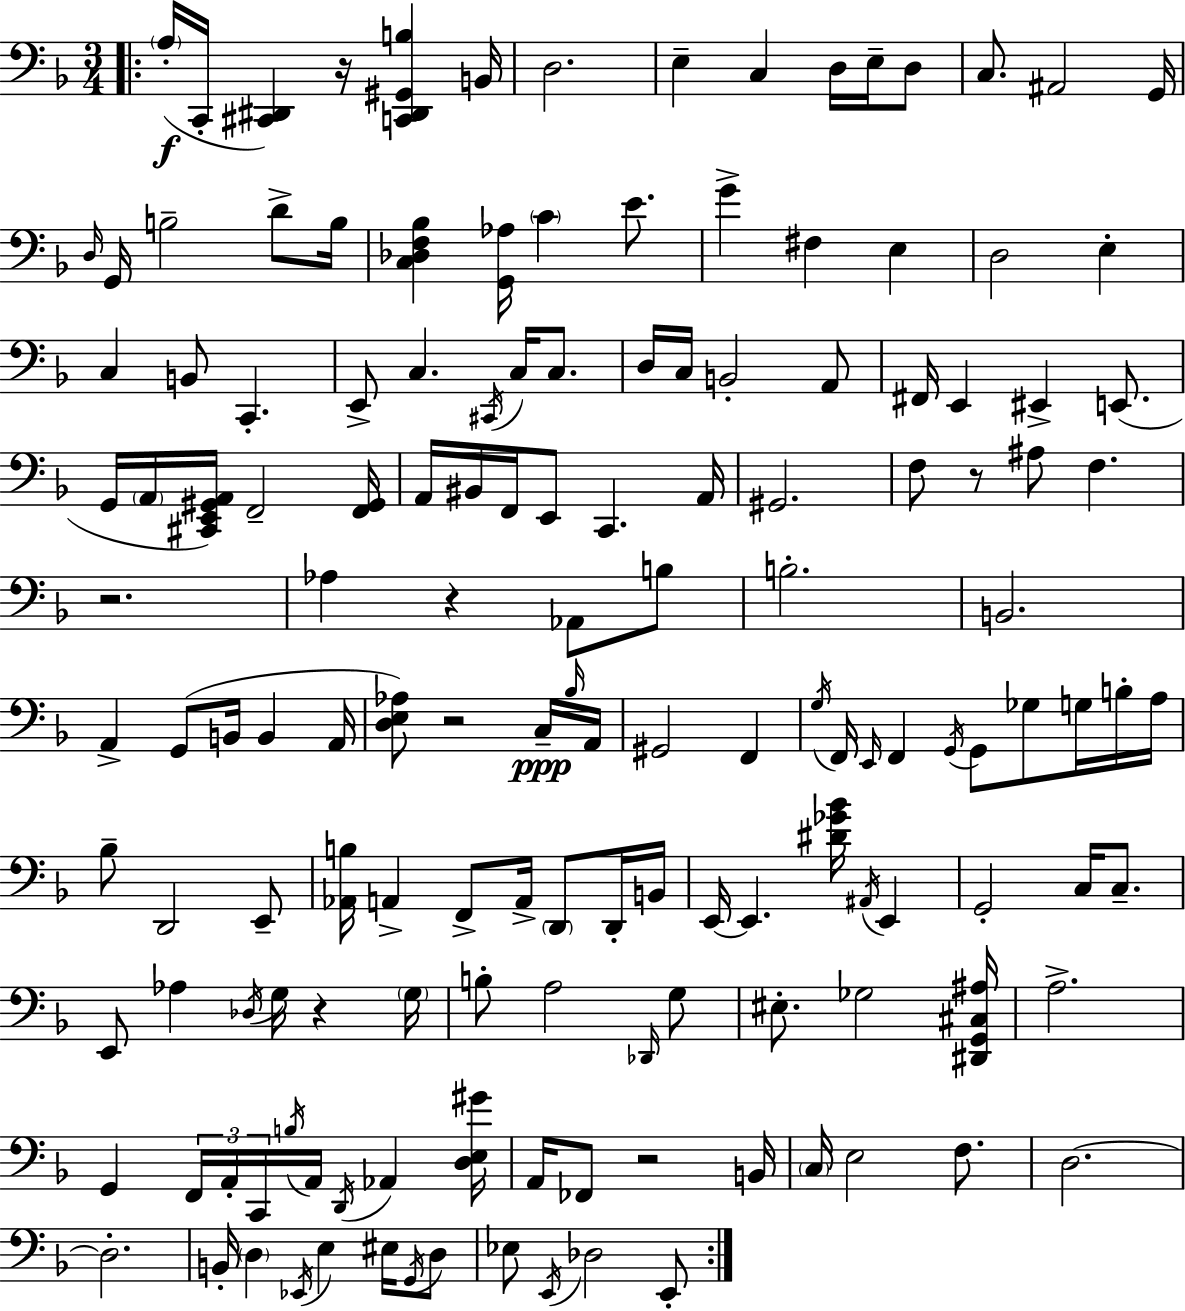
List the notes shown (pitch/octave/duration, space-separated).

A3/s C2/s [C#2,D#2]/q R/s [C2,D#2,G#2,B3]/q B2/s D3/h. E3/q C3/q D3/s E3/s D3/e C3/e. A#2/h G2/s {D3/s} G2/s B3/h D4/e B3/s [C3,Db3,F3,Bb3]/q [G2,Ab3]/s C4/q E4/e. G4/q F#3/q E3/q D3/h E3/q C3/q B2/e C2/q. E2/e C3/q. {C#2/s} C3/s C3/e. D3/s C3/s B2/h A2/e F#2/s E2/q E#2/q E2/e. G2/s A2/s [C#2,E2,G#2,A2]/s F2/h [F2,G#2]/s A2/s B#2/s F2/s E2/e C2/q. A2/s G#2/h. F3/e R/e A#3/e F3/q. R/h. Ab3/q R/q Ab2/e B3/e B3/h. B2/h. A2/q G2/e B2/s B2/q A2/s [D3,E3,Ab3]/e R/h C3/s {Bb3/s} A2/s G#2/h F2/q {G3/s} F2/s {E2/s} F2/q {G2/s} G2/e Gb3/e G3/s B3/s A3/s Bb3/e D2/h E2/e [Ab2,B3]/s A2/q F2/e A2/s D2/e D2/s B2/s E2/s E2/q. [D#4,Gb4,Bb4]/s {A#2/s} E2/q G2/h C3/s C3/e. E2/e Ab3/q {Db3/s} G3/s R/q G3/s B3/e A3/h {Db2/s} G3/e E#3/e. Gb3/h [D#2,G2,C#3,A#3]/s A3/h. G2/q 3(F2/s A2/s C2/s) {B3/s} A2/s {D2/s} Ab2/q [D3,E3,G#4]/s A2/s Fb2/e R/h B2/s C3/s E3/h F3/e. D3/h. D3/h. B2/s D3/q {Eb2/s} E3/q E#3/s {G2/s} D3/e Eb3/e {E2/s} Db3/h E2/e